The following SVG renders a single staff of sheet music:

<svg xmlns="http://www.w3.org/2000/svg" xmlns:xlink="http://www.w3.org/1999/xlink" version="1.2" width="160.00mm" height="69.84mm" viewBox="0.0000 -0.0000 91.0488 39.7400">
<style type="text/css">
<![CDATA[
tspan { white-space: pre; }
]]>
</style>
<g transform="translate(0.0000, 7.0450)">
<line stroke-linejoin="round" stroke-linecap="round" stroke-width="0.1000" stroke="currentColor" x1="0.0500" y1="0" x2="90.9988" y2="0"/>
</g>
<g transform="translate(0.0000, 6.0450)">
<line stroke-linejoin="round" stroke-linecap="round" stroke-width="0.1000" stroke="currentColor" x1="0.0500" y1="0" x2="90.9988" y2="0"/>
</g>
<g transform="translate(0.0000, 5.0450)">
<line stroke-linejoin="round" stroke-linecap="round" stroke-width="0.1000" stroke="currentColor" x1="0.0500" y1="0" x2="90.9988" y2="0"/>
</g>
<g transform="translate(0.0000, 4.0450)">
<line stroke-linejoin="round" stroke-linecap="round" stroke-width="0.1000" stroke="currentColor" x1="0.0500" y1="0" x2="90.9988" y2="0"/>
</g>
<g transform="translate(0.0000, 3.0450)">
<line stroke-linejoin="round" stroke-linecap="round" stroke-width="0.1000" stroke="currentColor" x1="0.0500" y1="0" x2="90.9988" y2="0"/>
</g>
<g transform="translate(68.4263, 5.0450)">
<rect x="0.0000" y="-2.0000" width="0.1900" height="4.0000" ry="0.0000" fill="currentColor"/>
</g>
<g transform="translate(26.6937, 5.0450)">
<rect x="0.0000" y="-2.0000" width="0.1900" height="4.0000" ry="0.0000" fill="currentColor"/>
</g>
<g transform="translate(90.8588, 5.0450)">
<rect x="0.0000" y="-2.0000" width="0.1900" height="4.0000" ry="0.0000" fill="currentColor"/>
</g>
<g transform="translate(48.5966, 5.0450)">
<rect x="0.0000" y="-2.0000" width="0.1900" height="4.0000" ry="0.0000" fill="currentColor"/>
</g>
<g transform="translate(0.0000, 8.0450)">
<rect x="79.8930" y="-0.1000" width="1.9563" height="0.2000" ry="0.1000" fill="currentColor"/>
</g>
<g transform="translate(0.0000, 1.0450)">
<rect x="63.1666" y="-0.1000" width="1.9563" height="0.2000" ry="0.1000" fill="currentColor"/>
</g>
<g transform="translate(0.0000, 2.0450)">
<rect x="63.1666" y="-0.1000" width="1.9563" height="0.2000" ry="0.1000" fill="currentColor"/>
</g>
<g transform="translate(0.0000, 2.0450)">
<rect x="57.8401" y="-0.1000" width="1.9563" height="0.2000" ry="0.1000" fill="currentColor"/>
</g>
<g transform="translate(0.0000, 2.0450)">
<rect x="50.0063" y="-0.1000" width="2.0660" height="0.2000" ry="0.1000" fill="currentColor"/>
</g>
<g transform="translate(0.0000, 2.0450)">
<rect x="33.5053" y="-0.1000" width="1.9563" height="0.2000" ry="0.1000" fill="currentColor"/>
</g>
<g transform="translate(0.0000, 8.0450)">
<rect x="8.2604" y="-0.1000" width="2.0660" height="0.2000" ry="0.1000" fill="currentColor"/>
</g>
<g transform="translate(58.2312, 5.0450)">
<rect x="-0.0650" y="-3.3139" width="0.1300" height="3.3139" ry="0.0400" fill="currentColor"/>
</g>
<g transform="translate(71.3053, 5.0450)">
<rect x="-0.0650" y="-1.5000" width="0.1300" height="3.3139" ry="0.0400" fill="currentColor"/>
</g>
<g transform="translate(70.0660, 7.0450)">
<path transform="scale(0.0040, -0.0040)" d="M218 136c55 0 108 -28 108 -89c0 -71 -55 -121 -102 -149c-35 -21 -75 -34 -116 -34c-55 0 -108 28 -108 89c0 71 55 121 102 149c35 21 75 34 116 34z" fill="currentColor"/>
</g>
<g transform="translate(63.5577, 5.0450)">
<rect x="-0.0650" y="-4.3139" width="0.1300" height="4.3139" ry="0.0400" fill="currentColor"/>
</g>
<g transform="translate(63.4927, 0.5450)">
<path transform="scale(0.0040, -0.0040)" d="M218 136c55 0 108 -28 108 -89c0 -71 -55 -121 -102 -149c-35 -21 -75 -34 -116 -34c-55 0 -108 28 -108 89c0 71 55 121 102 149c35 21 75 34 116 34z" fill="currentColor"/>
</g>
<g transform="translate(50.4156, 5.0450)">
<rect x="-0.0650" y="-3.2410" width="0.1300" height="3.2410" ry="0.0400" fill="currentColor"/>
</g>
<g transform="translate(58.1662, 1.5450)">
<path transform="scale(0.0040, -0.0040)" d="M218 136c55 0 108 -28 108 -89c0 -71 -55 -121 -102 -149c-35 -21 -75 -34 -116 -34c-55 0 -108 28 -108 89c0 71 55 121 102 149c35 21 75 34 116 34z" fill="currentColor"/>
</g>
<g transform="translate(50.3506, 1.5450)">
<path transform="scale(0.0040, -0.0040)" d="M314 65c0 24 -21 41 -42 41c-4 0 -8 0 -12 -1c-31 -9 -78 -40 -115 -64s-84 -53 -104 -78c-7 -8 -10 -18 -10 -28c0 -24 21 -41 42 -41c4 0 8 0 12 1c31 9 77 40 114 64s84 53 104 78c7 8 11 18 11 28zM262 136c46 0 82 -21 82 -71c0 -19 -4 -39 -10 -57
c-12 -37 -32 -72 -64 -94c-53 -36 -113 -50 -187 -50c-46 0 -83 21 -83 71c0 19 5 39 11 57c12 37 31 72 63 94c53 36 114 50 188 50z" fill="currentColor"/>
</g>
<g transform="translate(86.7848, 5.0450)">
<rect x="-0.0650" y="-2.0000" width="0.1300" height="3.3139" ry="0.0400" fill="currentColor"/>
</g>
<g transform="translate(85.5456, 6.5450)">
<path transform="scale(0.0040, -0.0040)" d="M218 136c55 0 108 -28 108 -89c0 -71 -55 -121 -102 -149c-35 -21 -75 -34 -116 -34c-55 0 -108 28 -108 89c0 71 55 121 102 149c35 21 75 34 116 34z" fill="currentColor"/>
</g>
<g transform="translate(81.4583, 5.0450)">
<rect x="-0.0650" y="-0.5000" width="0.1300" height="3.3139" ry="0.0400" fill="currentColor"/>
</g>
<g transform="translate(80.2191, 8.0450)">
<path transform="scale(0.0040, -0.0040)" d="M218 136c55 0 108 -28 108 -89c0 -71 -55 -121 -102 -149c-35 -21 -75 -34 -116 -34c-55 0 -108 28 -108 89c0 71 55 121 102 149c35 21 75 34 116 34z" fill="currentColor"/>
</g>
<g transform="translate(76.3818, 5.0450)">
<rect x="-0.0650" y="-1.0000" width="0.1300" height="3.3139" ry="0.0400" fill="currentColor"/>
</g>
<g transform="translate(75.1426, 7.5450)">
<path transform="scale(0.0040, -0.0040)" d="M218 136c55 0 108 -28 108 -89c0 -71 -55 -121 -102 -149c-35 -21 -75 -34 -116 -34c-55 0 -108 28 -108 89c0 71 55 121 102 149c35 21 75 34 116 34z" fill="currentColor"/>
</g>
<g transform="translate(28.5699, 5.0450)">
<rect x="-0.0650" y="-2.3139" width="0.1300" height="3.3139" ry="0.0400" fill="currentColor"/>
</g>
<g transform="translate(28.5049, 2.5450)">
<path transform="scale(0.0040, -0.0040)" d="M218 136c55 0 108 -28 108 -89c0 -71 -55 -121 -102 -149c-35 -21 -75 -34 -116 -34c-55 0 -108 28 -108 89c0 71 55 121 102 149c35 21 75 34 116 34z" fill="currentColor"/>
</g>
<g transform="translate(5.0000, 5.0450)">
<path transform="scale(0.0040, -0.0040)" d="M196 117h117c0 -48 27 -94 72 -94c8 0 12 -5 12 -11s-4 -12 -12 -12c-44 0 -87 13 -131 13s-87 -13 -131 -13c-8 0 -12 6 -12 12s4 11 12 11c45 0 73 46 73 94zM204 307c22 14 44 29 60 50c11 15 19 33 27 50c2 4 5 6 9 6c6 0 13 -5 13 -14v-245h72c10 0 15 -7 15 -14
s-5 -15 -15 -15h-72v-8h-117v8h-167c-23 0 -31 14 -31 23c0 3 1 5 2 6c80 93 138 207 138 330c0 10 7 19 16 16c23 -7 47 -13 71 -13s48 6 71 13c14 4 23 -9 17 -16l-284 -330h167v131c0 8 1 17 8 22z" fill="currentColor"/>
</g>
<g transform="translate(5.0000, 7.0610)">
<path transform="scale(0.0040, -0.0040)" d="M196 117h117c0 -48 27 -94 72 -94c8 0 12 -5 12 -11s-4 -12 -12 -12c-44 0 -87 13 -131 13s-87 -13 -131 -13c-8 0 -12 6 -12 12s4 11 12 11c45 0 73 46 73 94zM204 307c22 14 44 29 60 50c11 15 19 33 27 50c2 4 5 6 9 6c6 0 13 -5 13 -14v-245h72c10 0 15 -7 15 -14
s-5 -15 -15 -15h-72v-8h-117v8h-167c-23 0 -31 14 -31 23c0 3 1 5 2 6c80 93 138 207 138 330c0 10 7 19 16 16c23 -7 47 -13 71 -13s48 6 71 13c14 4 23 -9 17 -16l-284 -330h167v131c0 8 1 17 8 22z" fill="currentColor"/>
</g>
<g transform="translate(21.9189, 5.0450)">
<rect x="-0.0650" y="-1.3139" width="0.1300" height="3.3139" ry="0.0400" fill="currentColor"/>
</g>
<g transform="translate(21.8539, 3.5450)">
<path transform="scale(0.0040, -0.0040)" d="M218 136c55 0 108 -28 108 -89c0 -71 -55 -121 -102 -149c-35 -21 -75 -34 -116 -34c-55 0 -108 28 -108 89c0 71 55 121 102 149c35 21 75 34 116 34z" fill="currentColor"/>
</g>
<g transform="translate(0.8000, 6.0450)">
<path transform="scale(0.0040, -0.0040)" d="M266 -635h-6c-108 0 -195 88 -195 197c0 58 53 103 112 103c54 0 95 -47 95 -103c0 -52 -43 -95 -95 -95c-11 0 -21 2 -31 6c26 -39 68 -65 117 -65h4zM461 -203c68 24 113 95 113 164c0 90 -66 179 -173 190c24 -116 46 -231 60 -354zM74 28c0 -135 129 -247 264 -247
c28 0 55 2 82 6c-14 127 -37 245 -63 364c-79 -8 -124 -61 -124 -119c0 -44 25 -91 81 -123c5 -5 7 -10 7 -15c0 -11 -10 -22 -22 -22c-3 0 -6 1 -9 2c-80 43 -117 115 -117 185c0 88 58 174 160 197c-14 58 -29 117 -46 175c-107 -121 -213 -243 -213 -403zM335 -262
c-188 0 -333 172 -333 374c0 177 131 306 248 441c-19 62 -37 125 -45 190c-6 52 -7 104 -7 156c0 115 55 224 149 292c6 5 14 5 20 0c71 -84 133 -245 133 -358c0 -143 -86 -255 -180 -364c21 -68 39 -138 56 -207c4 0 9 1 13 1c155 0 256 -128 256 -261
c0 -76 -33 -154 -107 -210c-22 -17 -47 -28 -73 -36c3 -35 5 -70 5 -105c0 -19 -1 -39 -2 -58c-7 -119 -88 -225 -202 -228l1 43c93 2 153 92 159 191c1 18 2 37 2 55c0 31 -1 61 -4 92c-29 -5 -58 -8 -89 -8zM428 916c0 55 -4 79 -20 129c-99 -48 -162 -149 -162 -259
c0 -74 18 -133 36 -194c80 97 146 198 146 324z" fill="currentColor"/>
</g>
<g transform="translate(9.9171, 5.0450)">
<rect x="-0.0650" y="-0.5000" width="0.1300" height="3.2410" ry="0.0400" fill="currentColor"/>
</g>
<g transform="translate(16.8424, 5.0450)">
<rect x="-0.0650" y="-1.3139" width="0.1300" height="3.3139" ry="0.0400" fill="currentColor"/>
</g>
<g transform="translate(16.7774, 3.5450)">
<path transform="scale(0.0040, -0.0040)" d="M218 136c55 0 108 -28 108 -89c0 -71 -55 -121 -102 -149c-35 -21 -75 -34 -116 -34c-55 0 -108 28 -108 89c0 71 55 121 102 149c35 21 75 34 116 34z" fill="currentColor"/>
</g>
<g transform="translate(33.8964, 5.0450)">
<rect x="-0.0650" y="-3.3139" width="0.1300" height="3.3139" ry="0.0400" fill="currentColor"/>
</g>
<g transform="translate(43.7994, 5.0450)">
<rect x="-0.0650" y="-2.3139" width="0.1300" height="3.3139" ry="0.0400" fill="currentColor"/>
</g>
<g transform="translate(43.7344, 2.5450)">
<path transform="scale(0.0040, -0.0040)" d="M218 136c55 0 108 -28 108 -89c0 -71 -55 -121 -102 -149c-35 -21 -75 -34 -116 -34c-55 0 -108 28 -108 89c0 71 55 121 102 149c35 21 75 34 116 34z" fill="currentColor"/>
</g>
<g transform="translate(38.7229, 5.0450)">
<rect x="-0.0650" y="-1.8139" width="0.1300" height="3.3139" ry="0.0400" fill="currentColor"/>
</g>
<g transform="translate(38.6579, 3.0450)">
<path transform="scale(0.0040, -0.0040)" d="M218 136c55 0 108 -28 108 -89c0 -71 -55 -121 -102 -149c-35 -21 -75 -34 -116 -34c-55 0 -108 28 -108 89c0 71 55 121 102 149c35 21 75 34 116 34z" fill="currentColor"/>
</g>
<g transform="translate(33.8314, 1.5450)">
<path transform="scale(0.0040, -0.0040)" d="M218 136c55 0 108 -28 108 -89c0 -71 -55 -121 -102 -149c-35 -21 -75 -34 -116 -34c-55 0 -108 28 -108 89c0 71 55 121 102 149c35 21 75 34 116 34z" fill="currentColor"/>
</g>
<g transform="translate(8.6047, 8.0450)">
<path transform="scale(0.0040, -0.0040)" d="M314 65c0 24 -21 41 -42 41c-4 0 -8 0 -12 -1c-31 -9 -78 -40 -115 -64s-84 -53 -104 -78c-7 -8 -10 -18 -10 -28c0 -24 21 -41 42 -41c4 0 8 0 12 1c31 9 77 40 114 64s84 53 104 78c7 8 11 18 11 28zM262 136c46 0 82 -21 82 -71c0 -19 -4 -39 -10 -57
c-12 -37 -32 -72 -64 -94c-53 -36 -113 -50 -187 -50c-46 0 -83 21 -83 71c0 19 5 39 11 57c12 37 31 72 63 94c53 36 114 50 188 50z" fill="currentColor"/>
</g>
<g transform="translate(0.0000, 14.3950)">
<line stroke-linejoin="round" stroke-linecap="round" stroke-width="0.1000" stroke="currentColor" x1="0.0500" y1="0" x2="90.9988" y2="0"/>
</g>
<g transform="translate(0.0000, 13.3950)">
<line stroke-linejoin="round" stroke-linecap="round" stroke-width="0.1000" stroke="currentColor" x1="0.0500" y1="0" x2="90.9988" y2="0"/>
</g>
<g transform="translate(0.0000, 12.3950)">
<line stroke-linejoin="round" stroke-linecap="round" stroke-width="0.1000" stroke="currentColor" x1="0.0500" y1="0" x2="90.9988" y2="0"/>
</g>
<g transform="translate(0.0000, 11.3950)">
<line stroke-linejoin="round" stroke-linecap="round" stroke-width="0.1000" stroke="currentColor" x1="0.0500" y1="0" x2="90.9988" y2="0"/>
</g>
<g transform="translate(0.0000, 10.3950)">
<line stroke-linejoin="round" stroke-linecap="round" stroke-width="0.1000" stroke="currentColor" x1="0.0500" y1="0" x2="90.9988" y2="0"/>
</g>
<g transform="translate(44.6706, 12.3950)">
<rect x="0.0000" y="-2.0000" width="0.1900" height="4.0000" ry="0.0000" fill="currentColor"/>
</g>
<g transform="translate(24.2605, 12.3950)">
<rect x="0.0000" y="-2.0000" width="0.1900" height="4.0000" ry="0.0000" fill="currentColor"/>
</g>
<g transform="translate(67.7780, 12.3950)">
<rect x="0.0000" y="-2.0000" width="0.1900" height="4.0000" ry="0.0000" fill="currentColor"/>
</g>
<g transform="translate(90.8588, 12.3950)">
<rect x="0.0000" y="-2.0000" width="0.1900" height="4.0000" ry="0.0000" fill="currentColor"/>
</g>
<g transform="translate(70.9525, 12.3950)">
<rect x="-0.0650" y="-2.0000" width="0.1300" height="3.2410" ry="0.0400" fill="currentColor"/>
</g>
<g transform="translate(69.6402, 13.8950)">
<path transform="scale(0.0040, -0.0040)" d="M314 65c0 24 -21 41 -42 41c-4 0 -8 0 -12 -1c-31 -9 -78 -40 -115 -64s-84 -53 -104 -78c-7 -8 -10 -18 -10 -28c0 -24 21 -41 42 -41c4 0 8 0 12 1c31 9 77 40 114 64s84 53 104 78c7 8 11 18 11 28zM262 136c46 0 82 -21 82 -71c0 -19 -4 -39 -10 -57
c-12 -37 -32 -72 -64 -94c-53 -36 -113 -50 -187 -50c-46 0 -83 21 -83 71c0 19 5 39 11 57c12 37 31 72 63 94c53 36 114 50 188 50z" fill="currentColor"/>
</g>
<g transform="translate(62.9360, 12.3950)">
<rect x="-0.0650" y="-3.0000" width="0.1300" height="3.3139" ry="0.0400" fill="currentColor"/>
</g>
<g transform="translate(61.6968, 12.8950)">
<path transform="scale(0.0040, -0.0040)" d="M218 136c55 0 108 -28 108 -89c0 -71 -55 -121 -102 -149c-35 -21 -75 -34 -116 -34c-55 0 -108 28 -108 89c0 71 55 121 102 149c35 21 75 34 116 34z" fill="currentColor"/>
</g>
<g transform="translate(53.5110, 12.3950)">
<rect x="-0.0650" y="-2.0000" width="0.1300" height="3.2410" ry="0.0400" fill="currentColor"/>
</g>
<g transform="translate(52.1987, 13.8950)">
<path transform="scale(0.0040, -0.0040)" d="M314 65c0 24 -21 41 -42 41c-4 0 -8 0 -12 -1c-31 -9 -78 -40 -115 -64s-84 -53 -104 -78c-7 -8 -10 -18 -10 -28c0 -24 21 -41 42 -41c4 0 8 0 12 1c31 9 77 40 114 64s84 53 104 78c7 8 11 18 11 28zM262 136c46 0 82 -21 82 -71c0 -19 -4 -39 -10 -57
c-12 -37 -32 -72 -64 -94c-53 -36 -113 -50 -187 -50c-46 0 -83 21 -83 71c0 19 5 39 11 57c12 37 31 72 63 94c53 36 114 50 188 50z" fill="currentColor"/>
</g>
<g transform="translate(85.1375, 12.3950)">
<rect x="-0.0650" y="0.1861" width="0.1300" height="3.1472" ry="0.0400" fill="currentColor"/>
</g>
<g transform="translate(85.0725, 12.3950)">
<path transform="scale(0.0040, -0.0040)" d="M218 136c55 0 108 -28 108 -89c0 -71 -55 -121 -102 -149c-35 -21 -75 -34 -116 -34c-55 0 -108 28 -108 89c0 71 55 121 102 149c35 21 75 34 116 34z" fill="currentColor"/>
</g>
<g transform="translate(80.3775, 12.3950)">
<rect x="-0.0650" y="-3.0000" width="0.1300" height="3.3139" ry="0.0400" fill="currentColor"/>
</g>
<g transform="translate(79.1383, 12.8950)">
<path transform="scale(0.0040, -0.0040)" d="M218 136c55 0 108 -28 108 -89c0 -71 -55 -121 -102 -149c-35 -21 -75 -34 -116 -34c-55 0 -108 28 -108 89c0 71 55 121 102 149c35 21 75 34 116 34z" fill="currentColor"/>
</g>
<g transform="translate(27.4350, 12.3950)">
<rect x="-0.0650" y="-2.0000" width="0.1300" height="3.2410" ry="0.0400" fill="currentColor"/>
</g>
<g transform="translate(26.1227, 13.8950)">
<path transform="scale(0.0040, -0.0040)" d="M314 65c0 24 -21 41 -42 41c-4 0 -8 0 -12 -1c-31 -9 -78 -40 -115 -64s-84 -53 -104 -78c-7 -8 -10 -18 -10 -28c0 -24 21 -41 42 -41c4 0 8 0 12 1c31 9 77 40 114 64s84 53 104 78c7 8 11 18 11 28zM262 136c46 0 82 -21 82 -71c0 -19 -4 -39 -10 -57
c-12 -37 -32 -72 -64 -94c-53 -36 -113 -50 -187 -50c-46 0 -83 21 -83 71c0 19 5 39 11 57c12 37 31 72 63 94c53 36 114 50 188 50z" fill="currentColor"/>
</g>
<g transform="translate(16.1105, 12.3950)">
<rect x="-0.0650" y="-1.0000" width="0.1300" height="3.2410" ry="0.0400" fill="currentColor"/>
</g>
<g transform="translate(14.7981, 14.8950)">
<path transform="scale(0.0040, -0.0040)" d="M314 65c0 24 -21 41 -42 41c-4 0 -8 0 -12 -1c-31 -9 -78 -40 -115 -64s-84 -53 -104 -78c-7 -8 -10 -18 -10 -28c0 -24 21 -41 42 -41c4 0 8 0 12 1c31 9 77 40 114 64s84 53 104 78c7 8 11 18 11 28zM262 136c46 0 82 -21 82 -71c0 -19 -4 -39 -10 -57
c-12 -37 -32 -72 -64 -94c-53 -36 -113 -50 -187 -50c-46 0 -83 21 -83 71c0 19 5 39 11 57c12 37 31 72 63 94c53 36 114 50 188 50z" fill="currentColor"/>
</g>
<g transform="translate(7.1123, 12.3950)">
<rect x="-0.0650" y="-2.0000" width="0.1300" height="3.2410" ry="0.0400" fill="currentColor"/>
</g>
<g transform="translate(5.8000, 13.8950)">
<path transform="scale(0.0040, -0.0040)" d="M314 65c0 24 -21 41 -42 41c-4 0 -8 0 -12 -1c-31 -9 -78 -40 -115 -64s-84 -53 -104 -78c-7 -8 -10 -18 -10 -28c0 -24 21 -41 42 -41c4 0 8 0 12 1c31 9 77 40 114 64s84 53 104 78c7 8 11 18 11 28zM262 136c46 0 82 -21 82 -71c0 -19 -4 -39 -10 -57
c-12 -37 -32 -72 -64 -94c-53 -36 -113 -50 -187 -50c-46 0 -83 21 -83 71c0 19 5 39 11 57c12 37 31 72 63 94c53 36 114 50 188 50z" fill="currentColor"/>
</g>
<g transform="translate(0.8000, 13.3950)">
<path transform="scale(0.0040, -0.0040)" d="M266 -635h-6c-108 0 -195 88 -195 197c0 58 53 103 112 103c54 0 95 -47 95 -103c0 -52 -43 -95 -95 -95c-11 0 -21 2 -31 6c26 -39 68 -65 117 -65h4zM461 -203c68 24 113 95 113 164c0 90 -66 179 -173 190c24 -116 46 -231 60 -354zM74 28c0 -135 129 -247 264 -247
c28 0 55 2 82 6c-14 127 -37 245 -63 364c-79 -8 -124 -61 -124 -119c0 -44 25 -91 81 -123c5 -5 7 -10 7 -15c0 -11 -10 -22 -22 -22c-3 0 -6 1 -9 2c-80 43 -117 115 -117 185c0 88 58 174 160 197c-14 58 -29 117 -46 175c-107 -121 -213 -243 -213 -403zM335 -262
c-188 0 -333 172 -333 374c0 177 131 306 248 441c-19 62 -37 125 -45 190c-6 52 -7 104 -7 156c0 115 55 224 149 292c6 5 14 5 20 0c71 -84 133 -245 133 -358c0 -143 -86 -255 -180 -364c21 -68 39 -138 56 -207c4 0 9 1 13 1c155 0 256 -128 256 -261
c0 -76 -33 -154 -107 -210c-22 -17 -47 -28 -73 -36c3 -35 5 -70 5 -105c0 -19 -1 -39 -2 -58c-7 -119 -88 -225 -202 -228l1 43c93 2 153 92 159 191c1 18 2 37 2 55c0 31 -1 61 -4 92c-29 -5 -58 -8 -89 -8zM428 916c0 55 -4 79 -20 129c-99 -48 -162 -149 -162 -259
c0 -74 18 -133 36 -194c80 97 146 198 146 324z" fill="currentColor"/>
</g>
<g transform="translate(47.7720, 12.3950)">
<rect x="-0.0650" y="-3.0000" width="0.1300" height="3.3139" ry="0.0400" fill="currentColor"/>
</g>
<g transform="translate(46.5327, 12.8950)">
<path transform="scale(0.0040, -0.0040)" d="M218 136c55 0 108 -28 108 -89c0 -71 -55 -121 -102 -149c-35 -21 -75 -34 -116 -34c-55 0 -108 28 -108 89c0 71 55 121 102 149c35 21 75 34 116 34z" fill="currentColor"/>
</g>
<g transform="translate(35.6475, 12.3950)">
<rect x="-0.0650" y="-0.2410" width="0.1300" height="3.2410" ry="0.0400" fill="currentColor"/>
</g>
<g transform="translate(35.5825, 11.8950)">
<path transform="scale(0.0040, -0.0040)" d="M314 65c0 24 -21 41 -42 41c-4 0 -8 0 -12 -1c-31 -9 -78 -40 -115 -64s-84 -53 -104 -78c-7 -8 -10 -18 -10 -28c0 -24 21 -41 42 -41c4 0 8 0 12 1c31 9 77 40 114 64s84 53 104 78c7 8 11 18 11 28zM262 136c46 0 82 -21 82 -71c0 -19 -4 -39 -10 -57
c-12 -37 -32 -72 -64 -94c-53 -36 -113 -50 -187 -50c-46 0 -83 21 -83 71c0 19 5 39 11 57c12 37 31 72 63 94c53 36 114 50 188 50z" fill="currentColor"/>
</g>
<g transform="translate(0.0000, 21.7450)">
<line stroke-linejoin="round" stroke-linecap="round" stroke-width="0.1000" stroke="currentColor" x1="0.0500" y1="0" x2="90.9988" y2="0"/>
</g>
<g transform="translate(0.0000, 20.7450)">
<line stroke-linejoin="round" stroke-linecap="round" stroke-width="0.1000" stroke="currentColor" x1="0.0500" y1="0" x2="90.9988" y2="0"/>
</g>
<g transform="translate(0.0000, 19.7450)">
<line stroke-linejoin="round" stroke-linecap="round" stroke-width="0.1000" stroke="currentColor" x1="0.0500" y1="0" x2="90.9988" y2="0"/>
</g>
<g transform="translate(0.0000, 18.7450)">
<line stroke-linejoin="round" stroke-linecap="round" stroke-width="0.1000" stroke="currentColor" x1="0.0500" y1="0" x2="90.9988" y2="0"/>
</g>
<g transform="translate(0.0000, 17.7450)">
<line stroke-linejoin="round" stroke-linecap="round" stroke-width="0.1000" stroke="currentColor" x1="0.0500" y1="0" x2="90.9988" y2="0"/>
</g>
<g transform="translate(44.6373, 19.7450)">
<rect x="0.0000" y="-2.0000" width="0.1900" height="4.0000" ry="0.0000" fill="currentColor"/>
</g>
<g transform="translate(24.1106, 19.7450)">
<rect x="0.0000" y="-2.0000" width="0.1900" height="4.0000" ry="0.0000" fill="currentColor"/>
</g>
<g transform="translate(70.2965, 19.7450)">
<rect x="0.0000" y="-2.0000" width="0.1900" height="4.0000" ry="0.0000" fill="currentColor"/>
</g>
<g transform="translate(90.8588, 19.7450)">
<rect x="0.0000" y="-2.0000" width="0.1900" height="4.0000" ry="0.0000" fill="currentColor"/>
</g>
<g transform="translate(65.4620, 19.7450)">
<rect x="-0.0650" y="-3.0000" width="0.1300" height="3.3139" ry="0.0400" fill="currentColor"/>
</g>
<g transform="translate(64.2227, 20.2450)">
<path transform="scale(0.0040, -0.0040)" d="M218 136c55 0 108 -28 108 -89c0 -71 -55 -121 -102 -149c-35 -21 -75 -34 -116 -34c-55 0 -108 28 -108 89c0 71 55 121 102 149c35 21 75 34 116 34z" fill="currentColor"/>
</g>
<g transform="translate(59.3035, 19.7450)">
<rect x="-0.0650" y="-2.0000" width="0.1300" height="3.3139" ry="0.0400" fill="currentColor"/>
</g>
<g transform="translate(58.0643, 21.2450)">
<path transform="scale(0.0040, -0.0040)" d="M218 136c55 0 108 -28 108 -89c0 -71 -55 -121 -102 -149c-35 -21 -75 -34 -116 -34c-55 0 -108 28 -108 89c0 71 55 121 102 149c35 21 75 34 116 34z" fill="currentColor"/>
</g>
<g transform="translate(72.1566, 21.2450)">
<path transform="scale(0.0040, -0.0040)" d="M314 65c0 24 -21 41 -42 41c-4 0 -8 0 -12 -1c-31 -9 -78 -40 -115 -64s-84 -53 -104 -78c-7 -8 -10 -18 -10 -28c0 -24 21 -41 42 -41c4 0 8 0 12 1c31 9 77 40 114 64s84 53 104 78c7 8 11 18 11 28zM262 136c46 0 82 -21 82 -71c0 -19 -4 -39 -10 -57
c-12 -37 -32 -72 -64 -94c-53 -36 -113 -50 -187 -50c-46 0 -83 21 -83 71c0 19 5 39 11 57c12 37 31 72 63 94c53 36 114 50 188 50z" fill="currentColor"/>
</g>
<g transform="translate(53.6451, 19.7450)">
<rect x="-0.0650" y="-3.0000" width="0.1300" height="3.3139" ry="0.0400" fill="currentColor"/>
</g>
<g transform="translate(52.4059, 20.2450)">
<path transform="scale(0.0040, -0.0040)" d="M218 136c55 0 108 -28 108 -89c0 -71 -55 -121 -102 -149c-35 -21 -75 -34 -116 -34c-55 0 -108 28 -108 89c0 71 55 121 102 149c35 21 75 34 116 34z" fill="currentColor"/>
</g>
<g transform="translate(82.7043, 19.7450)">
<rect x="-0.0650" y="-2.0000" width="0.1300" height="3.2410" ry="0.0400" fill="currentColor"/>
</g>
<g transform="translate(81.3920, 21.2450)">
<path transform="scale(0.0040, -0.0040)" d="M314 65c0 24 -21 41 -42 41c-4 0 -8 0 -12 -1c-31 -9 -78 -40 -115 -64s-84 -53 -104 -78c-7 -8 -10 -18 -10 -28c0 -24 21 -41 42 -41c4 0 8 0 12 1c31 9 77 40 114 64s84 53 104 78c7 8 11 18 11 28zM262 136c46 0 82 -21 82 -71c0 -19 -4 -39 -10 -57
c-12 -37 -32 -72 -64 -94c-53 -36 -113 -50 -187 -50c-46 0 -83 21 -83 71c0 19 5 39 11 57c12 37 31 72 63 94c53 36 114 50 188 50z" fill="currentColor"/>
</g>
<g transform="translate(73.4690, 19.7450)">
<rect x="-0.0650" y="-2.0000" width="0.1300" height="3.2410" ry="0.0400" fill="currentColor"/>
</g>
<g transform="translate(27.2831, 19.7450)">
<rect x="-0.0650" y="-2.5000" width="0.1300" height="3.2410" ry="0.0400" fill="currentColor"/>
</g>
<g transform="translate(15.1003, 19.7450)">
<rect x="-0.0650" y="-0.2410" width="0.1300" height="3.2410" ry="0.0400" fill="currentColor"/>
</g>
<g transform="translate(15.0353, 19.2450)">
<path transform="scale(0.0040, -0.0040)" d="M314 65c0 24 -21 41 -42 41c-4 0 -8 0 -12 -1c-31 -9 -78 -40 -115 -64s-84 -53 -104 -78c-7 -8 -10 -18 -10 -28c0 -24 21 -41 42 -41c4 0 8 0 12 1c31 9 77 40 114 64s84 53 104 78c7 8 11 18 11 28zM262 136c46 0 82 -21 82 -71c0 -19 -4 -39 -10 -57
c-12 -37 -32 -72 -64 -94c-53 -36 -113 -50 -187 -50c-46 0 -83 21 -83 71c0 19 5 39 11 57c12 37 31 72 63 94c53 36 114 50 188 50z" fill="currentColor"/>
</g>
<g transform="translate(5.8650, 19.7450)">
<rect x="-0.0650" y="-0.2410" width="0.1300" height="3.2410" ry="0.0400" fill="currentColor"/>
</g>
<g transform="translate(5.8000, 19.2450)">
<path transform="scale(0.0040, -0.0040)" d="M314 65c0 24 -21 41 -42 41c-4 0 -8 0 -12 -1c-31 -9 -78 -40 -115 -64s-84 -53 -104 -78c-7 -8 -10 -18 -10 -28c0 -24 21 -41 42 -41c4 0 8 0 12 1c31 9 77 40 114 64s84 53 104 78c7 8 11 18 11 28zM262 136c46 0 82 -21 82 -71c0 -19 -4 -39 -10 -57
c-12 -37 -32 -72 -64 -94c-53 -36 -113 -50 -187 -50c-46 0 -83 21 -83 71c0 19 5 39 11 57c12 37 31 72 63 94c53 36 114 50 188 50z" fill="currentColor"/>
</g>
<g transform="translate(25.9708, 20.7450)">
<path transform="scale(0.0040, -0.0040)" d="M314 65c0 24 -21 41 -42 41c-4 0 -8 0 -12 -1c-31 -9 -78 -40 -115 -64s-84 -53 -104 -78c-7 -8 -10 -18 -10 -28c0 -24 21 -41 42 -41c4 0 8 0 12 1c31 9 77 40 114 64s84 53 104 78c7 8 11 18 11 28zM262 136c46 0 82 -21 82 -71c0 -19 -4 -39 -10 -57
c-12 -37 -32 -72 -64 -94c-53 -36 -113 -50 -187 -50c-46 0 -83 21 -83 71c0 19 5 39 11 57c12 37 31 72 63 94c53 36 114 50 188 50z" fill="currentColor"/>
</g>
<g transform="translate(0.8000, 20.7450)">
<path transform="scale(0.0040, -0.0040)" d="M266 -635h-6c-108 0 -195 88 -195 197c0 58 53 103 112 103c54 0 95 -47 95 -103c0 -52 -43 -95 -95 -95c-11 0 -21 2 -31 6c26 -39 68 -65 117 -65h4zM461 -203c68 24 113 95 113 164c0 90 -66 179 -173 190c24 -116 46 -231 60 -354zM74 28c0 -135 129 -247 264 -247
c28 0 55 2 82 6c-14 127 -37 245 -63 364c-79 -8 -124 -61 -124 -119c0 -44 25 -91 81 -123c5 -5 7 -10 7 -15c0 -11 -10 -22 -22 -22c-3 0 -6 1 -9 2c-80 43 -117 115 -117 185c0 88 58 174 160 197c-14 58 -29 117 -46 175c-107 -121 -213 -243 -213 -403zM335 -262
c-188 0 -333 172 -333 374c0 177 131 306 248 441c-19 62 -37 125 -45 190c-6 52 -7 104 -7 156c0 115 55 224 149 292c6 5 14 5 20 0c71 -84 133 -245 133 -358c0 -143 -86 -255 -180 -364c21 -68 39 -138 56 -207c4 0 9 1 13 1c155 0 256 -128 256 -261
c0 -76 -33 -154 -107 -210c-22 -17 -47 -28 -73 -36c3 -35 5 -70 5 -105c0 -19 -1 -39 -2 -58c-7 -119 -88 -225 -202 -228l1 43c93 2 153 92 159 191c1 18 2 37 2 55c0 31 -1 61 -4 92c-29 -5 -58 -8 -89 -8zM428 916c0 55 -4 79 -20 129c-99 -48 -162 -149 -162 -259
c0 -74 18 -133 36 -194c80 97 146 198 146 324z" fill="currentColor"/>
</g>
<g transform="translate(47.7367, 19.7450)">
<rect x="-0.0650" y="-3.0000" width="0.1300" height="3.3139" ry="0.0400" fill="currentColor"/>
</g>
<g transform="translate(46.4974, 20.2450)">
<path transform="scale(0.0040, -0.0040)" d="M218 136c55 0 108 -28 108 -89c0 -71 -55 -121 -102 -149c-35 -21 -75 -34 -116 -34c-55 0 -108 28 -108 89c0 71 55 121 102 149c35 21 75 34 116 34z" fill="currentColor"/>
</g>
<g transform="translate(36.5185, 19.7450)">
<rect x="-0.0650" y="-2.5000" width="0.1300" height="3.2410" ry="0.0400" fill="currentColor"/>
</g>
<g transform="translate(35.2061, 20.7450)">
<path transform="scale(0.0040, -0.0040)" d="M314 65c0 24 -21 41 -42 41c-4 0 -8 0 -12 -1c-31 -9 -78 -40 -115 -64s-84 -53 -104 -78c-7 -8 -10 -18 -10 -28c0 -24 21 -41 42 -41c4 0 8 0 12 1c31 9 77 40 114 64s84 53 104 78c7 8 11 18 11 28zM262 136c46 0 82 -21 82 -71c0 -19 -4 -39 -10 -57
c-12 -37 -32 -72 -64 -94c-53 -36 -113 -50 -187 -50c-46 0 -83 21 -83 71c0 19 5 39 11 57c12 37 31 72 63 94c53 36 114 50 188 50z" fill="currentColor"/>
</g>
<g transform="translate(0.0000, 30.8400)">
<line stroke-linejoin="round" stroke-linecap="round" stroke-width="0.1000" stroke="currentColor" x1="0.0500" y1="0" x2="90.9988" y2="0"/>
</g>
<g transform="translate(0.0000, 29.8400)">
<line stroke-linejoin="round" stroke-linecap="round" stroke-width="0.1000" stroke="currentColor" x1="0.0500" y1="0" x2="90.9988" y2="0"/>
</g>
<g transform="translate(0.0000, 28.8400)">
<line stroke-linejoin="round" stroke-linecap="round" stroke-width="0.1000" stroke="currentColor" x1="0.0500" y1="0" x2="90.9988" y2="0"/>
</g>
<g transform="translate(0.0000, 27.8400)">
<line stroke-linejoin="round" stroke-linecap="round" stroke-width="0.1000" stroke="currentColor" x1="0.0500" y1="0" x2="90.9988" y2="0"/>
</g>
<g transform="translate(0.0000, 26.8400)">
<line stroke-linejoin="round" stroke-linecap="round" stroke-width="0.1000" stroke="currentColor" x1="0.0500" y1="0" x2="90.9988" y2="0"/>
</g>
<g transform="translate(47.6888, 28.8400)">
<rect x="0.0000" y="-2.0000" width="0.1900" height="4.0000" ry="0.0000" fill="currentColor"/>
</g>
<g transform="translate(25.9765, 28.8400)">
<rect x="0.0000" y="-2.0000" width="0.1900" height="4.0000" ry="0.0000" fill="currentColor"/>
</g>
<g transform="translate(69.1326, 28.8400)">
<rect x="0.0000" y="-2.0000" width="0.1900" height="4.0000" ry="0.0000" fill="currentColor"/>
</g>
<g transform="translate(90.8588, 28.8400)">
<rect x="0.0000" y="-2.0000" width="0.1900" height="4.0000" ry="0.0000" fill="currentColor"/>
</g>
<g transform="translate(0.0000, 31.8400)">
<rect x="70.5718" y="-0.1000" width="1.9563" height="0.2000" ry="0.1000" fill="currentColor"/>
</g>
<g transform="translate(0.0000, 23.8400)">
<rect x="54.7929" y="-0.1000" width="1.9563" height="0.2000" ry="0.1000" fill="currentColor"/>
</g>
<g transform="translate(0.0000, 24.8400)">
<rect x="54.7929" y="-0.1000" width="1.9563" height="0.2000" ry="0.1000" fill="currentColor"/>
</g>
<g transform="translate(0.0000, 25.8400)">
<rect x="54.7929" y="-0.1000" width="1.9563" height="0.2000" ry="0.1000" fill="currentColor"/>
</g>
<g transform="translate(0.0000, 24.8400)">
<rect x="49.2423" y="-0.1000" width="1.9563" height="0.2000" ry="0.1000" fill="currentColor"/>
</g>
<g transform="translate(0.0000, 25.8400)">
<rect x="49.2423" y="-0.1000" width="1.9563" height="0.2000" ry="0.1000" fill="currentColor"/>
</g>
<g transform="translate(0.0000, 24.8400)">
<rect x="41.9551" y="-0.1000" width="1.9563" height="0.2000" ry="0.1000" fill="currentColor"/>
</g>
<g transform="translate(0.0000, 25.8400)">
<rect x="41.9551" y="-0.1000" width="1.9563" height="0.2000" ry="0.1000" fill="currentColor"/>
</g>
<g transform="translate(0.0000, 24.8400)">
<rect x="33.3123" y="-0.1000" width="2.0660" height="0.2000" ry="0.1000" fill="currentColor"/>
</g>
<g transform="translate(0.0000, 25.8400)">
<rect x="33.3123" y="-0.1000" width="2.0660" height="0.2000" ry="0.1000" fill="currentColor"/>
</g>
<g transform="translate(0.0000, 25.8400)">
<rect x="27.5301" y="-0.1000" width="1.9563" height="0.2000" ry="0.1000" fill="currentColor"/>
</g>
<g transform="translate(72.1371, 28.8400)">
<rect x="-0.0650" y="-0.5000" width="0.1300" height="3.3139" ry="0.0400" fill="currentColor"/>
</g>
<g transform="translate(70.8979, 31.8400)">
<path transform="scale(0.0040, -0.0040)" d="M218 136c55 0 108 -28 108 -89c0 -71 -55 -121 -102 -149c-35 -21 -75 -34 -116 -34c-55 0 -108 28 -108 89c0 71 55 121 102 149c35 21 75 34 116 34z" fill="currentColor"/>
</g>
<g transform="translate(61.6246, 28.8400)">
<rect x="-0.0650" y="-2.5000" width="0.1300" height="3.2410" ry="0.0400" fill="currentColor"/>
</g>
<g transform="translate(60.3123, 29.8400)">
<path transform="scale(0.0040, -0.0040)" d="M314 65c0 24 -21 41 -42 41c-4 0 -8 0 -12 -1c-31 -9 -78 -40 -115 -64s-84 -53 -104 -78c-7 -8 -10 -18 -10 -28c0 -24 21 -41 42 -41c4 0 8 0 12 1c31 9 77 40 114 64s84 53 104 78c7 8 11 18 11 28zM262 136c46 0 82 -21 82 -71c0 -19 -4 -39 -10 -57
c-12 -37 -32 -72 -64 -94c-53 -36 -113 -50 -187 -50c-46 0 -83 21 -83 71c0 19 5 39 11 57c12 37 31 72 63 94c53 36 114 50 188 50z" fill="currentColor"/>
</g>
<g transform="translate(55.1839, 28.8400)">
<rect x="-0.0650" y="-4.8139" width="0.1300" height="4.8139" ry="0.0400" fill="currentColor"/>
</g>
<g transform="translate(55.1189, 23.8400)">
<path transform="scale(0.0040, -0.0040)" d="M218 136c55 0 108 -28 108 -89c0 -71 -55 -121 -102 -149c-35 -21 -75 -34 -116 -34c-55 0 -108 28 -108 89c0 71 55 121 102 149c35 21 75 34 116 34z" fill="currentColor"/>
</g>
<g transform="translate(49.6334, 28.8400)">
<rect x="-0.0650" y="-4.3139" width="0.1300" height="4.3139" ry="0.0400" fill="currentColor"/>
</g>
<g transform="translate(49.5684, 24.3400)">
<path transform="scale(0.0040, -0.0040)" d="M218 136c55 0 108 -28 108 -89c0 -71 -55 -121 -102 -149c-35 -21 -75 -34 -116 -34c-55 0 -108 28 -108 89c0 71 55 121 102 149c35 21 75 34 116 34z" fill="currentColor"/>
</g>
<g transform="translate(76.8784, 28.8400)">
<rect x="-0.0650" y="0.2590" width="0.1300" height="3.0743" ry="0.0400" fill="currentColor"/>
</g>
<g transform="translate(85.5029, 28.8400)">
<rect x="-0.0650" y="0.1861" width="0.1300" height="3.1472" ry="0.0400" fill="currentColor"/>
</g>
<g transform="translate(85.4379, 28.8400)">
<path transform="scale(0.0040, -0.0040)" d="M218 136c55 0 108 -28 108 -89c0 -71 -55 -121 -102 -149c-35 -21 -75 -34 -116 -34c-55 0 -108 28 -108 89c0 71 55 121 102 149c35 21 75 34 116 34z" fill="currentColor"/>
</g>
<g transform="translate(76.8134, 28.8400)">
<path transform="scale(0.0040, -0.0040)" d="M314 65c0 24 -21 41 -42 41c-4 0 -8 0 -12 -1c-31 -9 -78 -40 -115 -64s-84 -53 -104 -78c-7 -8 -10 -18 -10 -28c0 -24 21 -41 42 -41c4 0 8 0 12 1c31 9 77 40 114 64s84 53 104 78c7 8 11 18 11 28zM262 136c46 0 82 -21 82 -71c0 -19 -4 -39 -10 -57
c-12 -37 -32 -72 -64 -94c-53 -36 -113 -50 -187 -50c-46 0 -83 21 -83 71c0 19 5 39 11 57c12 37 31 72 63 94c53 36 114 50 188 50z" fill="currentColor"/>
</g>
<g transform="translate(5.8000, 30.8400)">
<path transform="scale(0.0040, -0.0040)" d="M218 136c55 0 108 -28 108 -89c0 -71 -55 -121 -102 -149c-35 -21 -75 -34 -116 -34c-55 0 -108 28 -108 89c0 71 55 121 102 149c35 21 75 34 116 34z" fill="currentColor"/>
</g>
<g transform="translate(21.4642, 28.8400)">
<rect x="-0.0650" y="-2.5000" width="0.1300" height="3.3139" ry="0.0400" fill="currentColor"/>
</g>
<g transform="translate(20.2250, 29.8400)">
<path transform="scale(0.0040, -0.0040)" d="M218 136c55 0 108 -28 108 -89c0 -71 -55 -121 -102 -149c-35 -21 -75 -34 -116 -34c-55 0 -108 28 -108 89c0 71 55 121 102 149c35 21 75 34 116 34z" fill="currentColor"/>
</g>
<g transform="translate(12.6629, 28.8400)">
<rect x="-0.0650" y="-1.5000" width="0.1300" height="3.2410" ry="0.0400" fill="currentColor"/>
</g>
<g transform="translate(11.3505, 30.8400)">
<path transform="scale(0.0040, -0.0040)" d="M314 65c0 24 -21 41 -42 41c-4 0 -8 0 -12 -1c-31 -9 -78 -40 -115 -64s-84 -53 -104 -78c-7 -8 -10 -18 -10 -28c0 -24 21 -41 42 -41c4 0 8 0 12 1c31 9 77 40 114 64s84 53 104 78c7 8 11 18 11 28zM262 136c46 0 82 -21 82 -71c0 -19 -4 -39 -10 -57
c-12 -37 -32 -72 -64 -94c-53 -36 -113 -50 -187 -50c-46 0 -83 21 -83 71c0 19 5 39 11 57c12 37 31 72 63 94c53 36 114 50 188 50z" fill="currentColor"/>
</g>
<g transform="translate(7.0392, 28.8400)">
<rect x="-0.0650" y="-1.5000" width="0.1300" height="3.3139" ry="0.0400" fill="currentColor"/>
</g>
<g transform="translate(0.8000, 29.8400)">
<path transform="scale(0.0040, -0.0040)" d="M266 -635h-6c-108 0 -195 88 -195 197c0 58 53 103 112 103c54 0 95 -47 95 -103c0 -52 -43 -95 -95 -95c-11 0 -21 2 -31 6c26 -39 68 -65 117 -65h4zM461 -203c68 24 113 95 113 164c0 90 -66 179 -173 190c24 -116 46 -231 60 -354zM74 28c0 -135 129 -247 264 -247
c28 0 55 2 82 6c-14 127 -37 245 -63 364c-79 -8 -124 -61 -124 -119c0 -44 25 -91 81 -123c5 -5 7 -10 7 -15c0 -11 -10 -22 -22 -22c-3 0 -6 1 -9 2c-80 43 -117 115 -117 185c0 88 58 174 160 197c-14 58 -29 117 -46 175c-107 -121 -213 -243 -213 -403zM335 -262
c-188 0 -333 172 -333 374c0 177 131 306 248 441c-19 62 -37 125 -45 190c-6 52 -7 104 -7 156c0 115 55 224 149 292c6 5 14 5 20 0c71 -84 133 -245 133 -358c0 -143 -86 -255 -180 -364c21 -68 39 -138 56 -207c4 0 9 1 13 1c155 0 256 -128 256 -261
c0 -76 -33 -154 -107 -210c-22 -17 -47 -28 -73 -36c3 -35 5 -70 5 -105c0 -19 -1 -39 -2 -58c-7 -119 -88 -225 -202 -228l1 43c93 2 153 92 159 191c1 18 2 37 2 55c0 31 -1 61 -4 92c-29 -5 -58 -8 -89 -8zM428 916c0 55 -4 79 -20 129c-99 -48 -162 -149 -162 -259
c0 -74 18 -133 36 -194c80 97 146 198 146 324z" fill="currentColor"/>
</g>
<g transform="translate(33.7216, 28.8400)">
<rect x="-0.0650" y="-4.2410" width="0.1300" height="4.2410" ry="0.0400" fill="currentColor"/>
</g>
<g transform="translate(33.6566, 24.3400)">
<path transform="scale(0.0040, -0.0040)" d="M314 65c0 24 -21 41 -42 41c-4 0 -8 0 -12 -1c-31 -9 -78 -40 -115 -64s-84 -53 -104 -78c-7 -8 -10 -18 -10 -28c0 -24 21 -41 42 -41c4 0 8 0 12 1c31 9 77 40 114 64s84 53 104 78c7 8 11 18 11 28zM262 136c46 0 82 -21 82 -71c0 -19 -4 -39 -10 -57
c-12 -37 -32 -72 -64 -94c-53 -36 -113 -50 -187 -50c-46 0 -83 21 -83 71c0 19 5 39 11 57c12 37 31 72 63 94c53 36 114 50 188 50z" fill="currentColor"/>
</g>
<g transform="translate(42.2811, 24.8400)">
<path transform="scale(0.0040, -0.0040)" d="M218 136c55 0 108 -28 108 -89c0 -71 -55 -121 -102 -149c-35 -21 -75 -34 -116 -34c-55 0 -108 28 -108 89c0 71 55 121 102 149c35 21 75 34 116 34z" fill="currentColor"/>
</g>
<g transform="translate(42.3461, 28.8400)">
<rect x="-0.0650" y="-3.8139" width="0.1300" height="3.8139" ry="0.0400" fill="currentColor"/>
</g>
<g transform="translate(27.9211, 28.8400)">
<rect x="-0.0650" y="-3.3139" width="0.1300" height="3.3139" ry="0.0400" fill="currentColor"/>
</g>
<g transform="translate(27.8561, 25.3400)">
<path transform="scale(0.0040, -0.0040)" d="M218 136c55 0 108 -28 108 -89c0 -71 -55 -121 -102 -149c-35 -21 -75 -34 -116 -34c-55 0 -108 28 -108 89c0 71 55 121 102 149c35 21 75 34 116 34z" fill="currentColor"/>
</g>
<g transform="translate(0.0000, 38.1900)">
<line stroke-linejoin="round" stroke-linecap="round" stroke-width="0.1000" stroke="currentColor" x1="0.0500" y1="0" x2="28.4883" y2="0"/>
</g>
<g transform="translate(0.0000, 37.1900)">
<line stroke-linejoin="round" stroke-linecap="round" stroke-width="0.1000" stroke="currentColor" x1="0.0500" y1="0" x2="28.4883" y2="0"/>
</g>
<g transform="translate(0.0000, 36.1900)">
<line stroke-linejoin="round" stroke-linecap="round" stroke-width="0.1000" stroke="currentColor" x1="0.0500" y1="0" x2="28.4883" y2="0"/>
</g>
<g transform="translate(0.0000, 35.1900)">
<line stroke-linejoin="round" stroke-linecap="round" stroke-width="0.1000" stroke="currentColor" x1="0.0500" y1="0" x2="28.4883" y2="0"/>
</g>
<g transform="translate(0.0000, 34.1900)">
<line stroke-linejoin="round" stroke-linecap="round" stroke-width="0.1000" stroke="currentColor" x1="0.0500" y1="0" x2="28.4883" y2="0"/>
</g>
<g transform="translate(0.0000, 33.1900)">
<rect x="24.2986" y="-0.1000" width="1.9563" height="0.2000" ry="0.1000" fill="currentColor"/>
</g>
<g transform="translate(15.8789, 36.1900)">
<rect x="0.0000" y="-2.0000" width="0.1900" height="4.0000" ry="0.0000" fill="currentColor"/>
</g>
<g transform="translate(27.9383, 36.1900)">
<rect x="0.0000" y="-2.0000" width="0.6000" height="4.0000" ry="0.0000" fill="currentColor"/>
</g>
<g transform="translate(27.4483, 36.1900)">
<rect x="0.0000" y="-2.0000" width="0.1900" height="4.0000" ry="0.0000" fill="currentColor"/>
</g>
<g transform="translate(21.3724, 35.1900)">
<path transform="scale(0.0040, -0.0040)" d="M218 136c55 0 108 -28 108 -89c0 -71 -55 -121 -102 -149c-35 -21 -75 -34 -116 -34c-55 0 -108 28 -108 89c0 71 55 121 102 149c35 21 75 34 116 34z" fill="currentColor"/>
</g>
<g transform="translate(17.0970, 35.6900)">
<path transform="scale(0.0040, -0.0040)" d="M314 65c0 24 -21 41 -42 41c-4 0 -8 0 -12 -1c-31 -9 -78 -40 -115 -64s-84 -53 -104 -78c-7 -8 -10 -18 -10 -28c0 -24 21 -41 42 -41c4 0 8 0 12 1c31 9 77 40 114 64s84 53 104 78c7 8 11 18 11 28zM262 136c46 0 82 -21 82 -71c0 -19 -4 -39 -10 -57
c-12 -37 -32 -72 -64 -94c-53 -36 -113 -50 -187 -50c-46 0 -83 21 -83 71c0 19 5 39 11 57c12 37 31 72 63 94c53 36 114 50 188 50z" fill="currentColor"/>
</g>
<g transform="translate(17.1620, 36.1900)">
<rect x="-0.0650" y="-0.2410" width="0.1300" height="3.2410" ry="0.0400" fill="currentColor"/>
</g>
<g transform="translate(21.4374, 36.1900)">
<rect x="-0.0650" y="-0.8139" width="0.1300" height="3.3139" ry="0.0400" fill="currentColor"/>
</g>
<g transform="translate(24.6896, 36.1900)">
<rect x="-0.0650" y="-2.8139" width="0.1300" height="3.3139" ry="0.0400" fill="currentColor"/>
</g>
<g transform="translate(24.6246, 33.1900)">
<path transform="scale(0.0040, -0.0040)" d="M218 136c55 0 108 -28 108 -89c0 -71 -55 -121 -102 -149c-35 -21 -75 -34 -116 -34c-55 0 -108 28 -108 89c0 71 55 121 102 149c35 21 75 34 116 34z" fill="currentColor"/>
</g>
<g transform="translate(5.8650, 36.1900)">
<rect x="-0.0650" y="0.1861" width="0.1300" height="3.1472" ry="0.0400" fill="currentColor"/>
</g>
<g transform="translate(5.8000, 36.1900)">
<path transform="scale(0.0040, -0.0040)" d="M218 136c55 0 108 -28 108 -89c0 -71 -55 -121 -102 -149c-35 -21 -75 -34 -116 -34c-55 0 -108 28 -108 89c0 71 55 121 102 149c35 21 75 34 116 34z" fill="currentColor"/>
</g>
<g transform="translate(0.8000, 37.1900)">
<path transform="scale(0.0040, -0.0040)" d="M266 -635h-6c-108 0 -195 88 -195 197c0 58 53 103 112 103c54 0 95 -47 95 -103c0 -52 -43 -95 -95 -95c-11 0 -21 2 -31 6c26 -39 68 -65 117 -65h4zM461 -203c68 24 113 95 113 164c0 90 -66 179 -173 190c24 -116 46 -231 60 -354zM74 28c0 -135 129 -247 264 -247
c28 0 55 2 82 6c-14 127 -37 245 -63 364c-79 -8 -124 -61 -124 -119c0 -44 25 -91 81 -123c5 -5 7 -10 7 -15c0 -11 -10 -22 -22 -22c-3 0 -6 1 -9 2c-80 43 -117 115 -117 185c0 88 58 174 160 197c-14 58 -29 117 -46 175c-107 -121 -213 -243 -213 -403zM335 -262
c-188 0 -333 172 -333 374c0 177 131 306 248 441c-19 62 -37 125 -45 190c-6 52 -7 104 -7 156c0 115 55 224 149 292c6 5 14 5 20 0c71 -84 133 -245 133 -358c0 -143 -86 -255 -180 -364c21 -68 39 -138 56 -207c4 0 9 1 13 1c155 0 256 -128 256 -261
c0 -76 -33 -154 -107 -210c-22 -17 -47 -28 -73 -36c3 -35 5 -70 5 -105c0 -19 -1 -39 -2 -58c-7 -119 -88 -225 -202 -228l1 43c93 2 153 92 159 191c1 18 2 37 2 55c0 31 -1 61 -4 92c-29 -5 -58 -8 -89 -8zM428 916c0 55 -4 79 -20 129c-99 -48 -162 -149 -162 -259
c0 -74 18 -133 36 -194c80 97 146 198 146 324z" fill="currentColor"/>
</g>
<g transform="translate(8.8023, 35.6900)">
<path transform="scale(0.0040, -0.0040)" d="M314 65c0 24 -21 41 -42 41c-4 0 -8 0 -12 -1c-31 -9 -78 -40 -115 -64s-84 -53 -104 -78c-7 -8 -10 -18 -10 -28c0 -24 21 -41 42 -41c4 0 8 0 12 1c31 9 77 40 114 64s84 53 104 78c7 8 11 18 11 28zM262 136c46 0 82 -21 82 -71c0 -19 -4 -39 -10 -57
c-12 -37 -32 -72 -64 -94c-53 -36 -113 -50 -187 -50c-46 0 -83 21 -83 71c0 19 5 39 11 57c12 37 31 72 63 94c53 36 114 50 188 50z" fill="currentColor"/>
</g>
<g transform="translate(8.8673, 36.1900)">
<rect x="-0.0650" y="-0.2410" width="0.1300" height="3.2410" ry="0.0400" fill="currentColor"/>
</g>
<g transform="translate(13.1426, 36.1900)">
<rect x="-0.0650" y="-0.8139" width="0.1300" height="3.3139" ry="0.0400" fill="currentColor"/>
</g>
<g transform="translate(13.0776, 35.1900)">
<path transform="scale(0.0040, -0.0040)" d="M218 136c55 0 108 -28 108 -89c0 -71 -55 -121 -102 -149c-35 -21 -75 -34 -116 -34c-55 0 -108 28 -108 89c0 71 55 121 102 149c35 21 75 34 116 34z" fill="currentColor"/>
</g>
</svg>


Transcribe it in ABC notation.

X:1
T:
M:4/4
L:1/8
K:C
C4 e2 e2 | g2 b2 f2 g2 | b4 b2 d'2 | E2 D2 C2 F2 |
F4 D4 | F4 c4 | A2 F4 A2 | F4 A2 B2 |
c4 c4 | G4 G4 | A2 A2 F2 A2 | F4 F4 |
E2 E4 G2 | b2 d'4 c'2 | d'2 e'2 G4 | C2 B4 B2 |
B2 c4 d2 | c4 d2 a2 |]